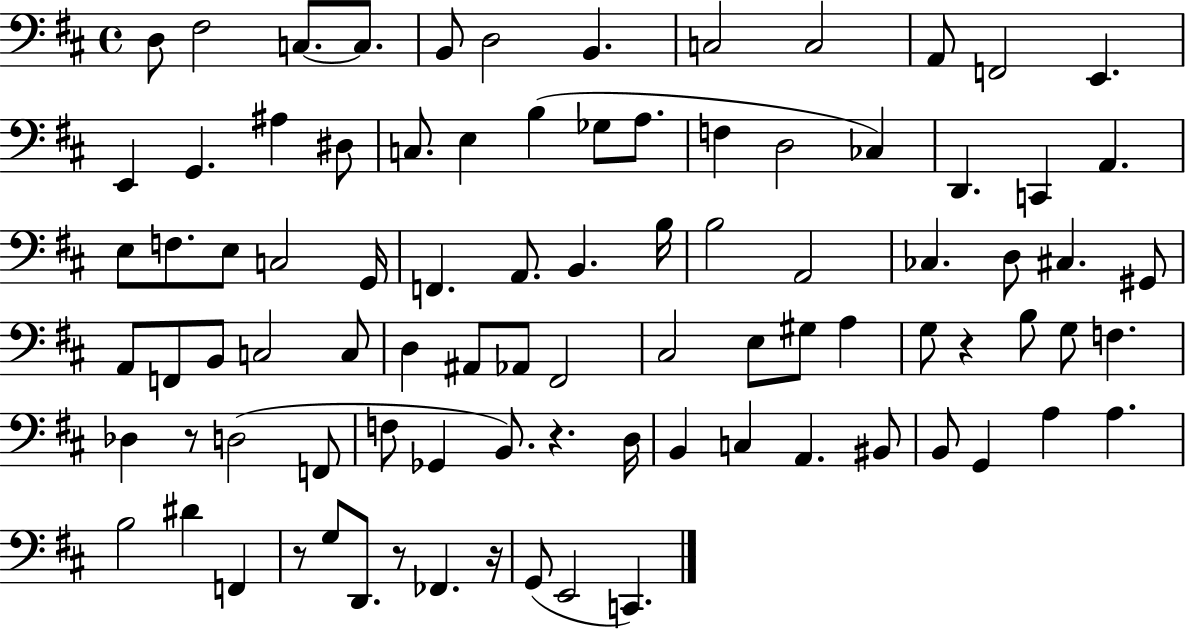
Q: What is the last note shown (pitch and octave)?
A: C2